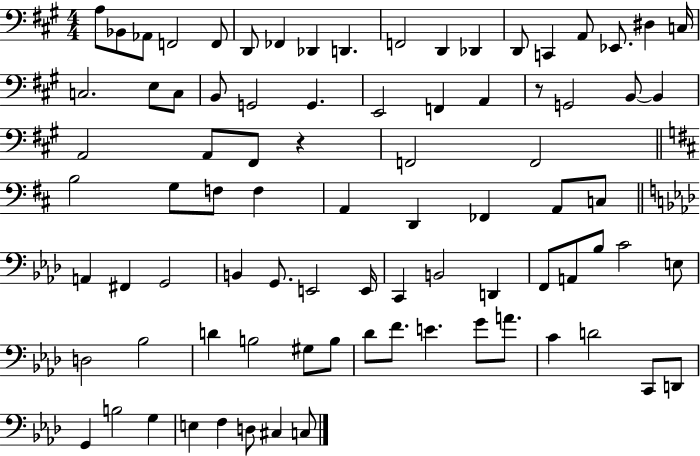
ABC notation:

X:1
T:
M:4/4
L:1/8
K:A clef=bass
A, _B,, _A,, =F,,4 =F,, | D,, _F,,2 _D,,2 =D,,3 | =F,,4 D,,2 _D,,2 | D,, =C,,2 A,, _E,,3/2 ^D,2 =C,/2 |
=C,6 E, =C, | B,, =G,,4 =G,,3 | E,,4 =F,,2 A,,2 | z =G,,4 B,,- B,,2 |
A,,4 A,, F,, z2 | =F,,4 =F,,4 ||
K:Bm clef=bass
B,4 G, =F, =F,2 | A,,2 D,,2 _F,,2 A,, =C, ||
K:Ab clef=bass
=A,,2 ^F,,2 G,,4 | =B,,2 G,,3/2 =E,,4 =E,,/2 | C,,2 =B,,4 =D,,2 | F,, =A,, B, C4 =E, |
=D,4 B,4 | =D2 =B,4 ^G, =B, | D F3/2 =E3 G =A3/2 | C2 =D4 C,, =D,, |
G,,2 =B,4 G,2 | =E,2 F,2 =D, ^C,2 =C, |]